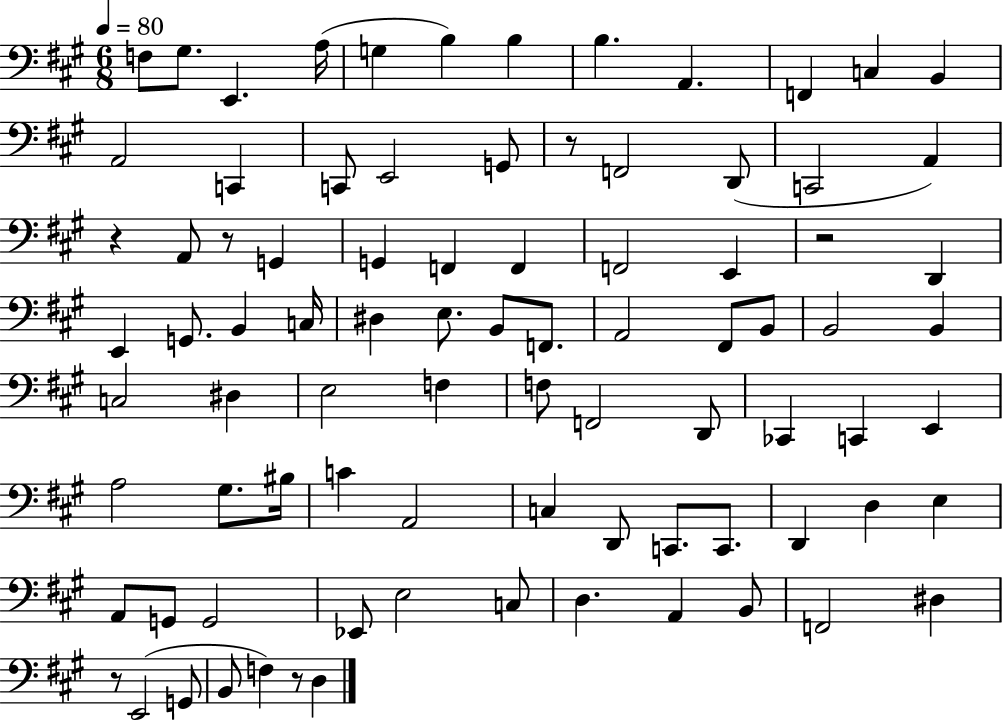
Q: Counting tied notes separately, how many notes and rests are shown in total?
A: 86